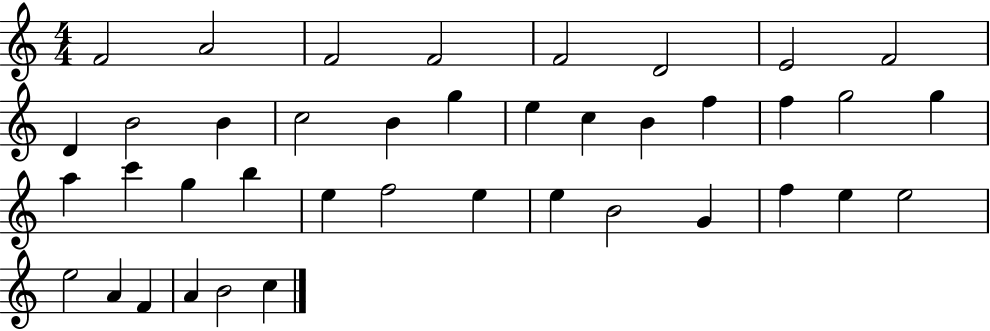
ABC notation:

X:1
T:
M:4/4
L:1/8
K:C
F4 A4 | F4 F4 | F4 D4 | E4 F4 |
D2 B4 B2 | c4 B2 g2 | e2 c2 B2 f2 | f2 g4 g2 |
a2 c'2 g2 b2 | e2 f4 e2 | e2 B4 G2 | f2 e2 e4 |
e4 A2 F2 | A2 B4 c2 |]